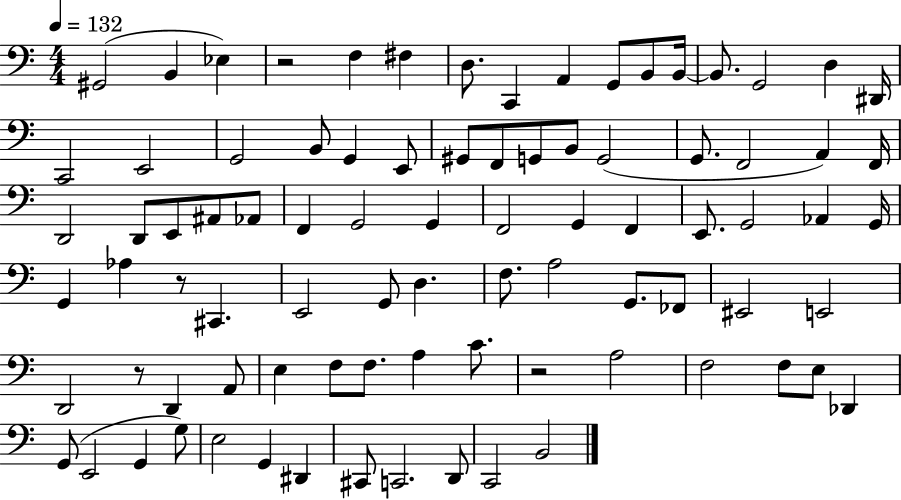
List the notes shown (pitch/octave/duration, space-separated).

G#2/h B2/q Eb3/q R/h F3/q F#3/q D3/e. C2/q A2/q G2/e B2/e B2/s B2/e. G2/h D3/q D#2/s C2/h E2/h G2/h B2/e G2/q E2/e G#2/e F2/e G2/e B2/e G2/h G2/e. F2/h A2/q F2/s D2/h D2/e E2/e A#2/e Ab2/e F2/q G2/h G2/q F2/h G2/q F2/q E2/e. G2/h Ab2/q G2/s G2/q Ab3/q R/e C#2/q. E2/h G2/e D3/q. F3/e. A3/h G2/e. Fb2/e E#2/h E2/h D2/h R/e D2/q A2/e E3/q F3/e F3/e. A3/q C4/e. R/h A3/h F3/h F3/e E3/e Db2/q G2/e E2/h G2/q G3/e E3/h G2/q D#2/q C#2/e C2/h. D2/e C2/h B2/h